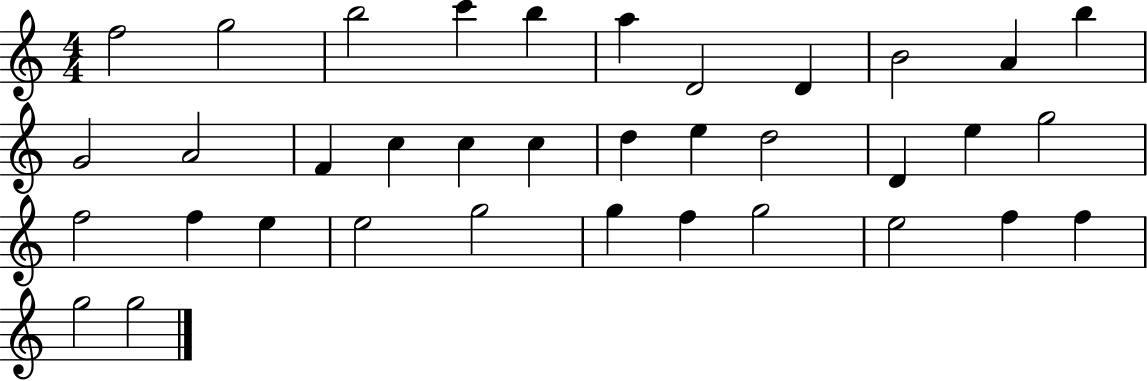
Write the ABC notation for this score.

X:1
T:
M:4/4
L:1/8
K:C
f4 g4 | b4 c'2 b2 | a2 D4 D2 | B4 A2 b2 |
G4 A4 | F2 c2 c2 c2 | d2 e2 d4 | D2 e2 g4 |
f4 f2 e2 | e4 g4 | g2 f2 g4 | e4 f2 f2 |
g4 g4 |]